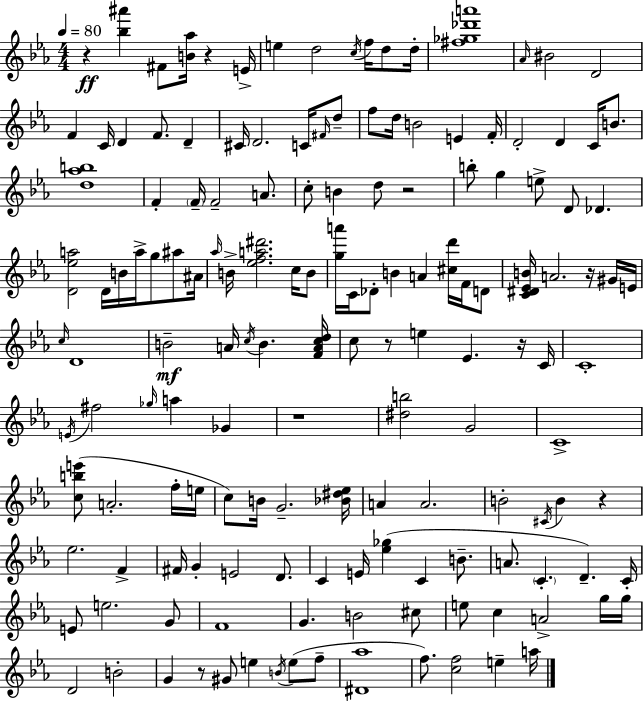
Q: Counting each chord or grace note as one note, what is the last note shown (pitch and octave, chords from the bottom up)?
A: A5